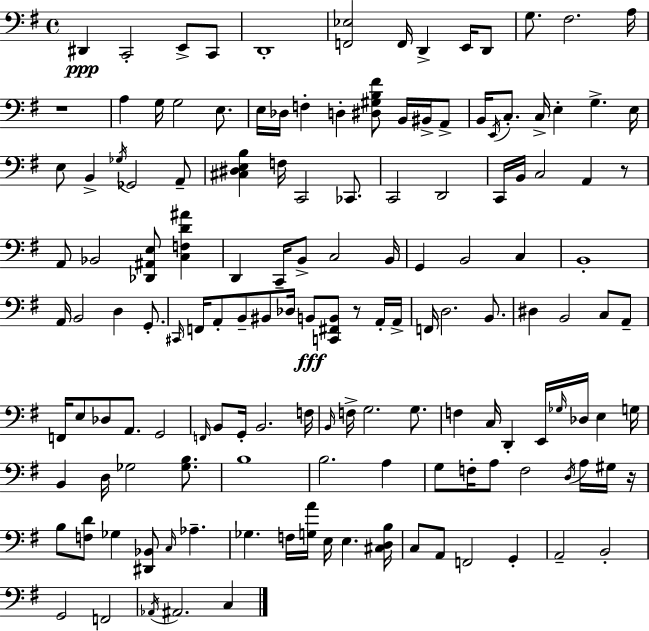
X:1
T:
M:C
L:1/8
K:G clef=bass
!ppp!^D,,2 .C,,4 !accent!E,, C,, | .D,,8 | [=F,,_E,]4 =F,,/2 !accent!D,,2 =E,,/2 D,, | G,3/2 F,6 A,/2 |
z8 | A,2 G,/2 G,4 E,3/2 | E,/2 _D,/2 .=F,2 .=D,2 [^D,^G,B,^F] B,,/2 !accent!^B,,/2 !accent!A,, | B,,/2 {/E,,/2} .C,3/2 !accent!C,/2 .E,2 !accent!G,3 E,/2 |
E, !accent!B,,2 {/_G,/2} _G,,4 !tenuto!A,, | [^C,^D,E,B,]2 =F,/2 =C,,4 _C,,3/2 | C,,4 D,,4 | C,,/2 B,,/2 C,4 A,,2 z |
A,, _B,,4 [_D,,^A,,E,] [C,=F,=D^A]2 | D,,2 !tenuto!C,,/2 !accent!B,, C,4 B,,/2 | G,,2 B,,4 C,2 | .B,,8 |
A,,/2 B,,4 D,2 .G,,3/2 | {^C,,/2} =F,,/2 .A,, !tenuto!B,, ^B,, _D,/2 !fff!=B,, [=C,,^F,,=B,,] z .A,,/2 !accent!A,,/2 | =F,,/2 D,6 B,,3/2 | ^D,2 B,,4 C, !tenuto!A,, |
=F,,/2 E, _D, A,,3/2 G,,4 | {=F,,/2} B,, .G,,/2 B,,6 =F,/2 | {B,,/2} !accent!=F,/2 G,6 G,3/2 | =F,2 C,/2 .D,,2 E,,/2 {_G,/2} _D,/2 E,2 =G,/2 |
B,,2 D,/2 _G,4 [_G,B,]3/2 | B,8 | B,6 A,2 | G, .=F,/2 A, =F,4 {/D,/2} A,/2 ^G,/2 z/2 |
B, [=F,D] _G,2 [^D,,_B,,] {C,/2} !tenuto!_A,3 | _G,3 =F,/2 [=G,A]/2 E,/2 E,3 [^C,D,B,]/2 | C, A,, =F,,4 .G,,2 | !tenuto!A,,4 .B,,4 |
G,,4 =F,,4 | {/_A,,/2} ^A,,6 C,2 |]